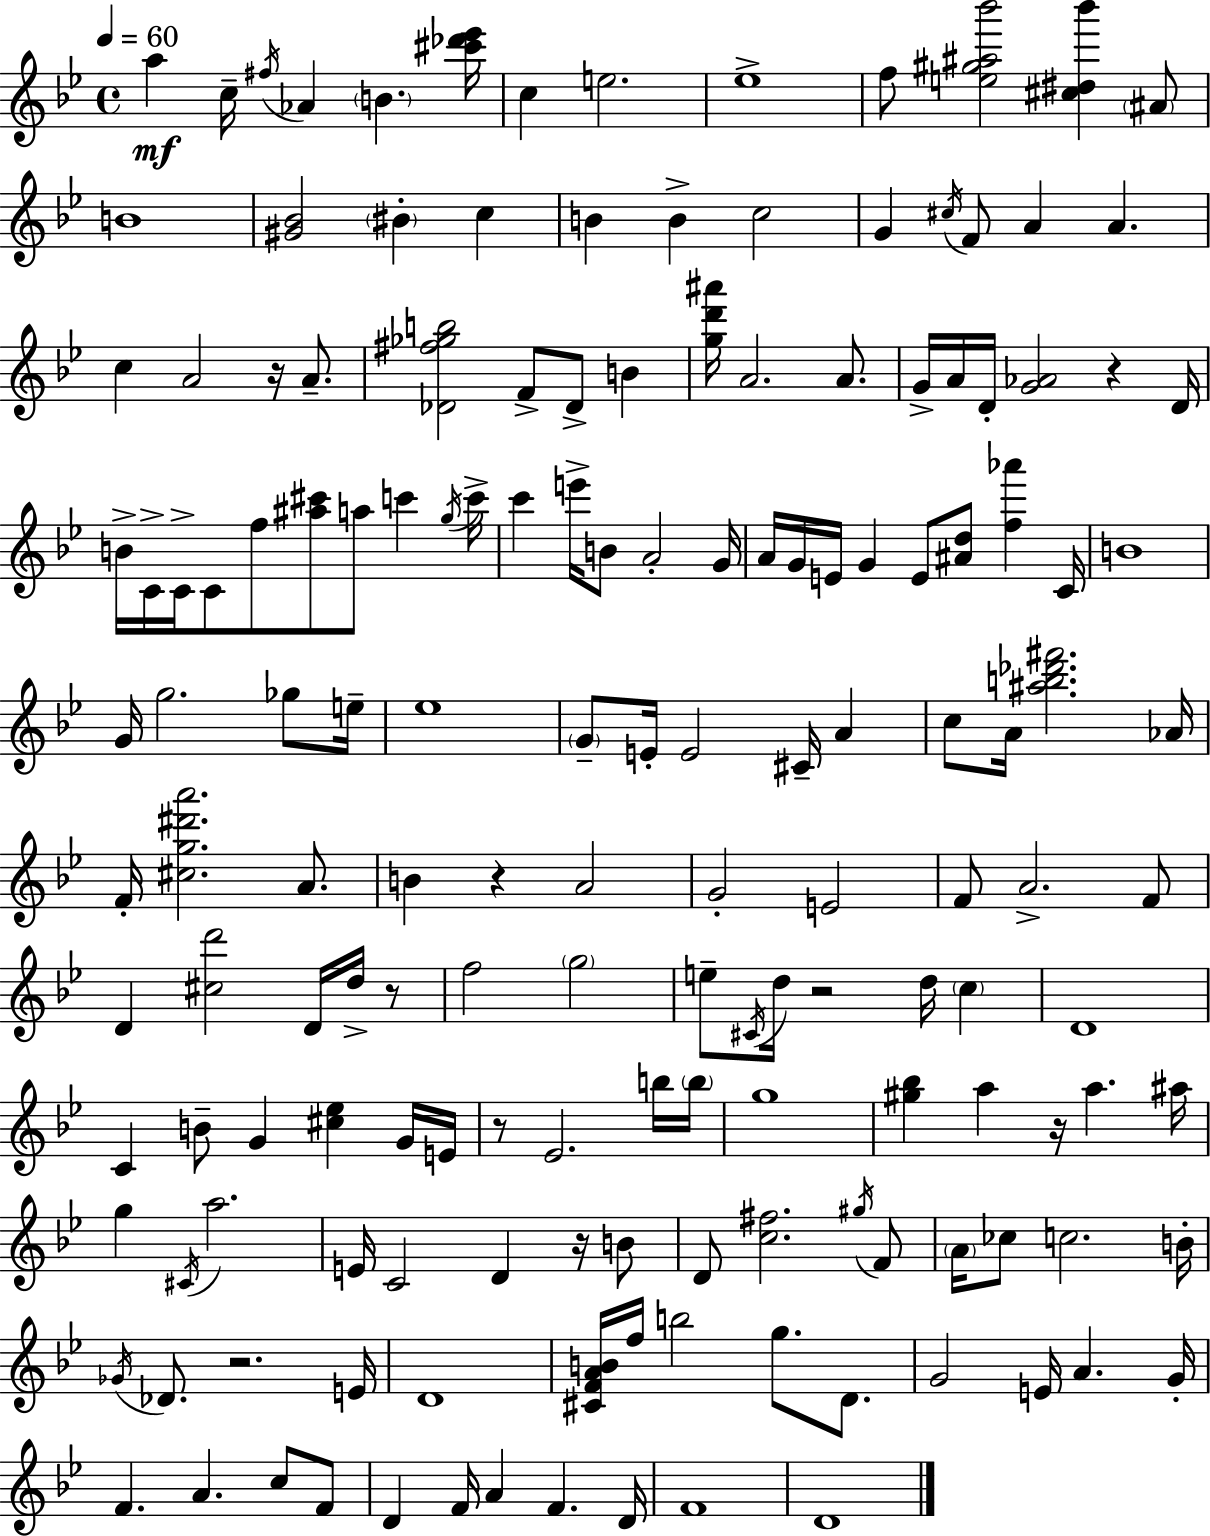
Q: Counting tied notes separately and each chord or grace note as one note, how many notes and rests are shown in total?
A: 162